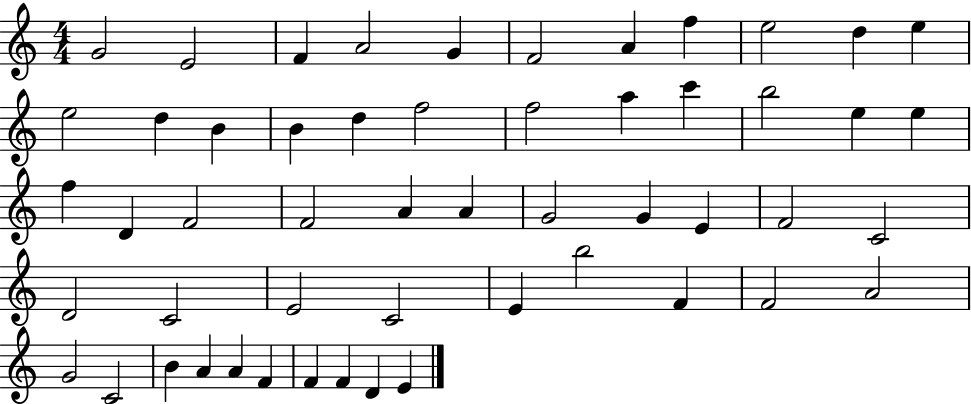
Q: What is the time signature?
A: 4/4